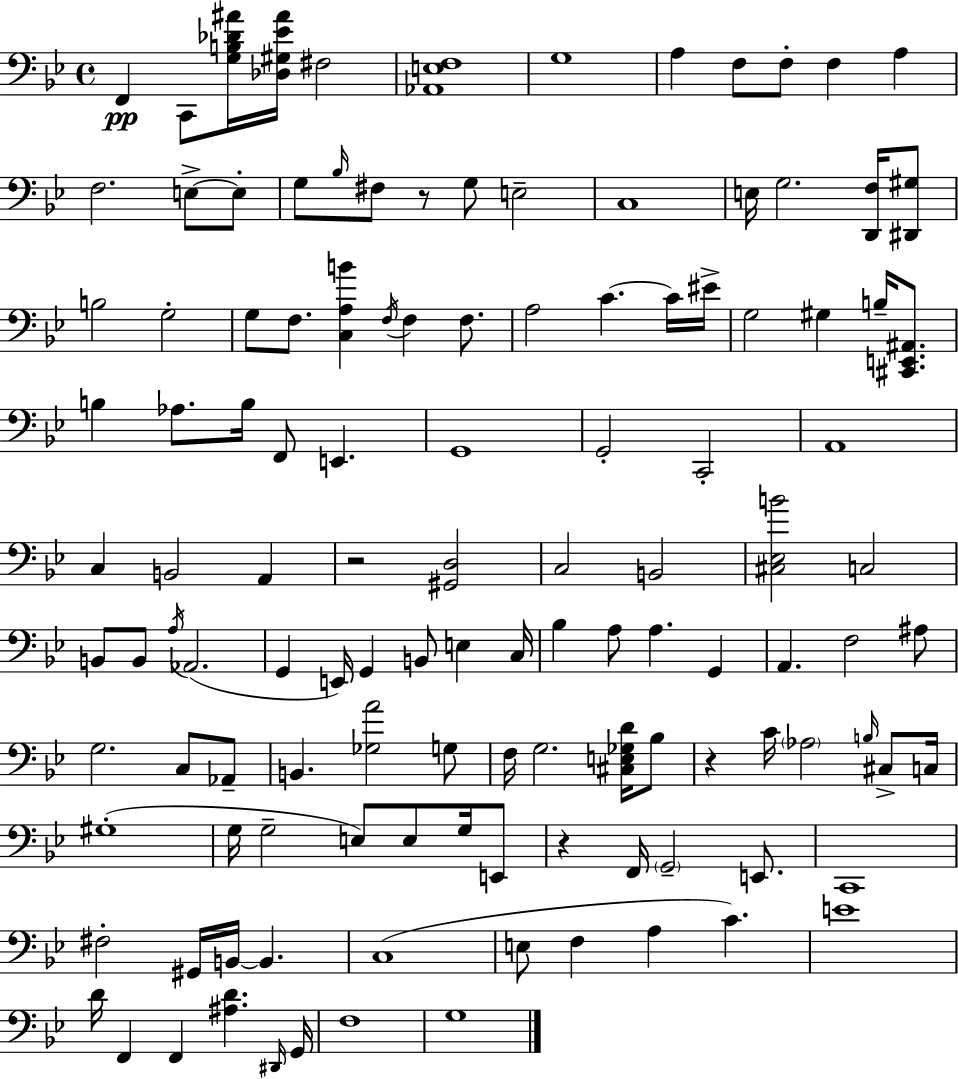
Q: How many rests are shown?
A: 4